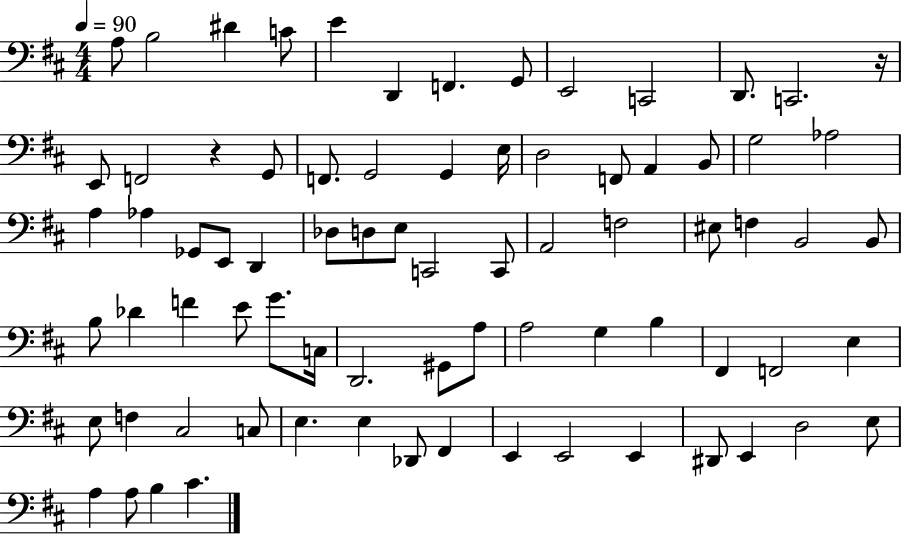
{
  \clef bass
  \numericTimeSignature
  \time 4/4
  \key d \major
  \tempo 4 = 90
  a8 b2 dis'4 c'8 | e'4 d,4 f,4. g,8 | e,2 c,2 | d,8. c,2. r16 | \break e,8 f,2 r4 g,8 | f,8. g,2 g,4 e16 | d2 f,8 a,4 b,8 | g2 aes2 | \break a4 aes4 ges,8 e,8 d,4 | des8 d8 e8 c,2 c,8 | a,2 f2 | eis8 f4 b,2 b,8 | \break b8 des'4 f'4 e'8 g'8. c16 | d,2. gis,8 a8 | a2 g4 b4 | fis,4 f,2 e4 | \break e8 f4 cis2 c8 | e4. e4 des,8 fis,4 | e,4 e,2 e,4 | dis,8 e,4 d2 e8 | \break a4 a8 b4 cis'4. | \bar "|."
}